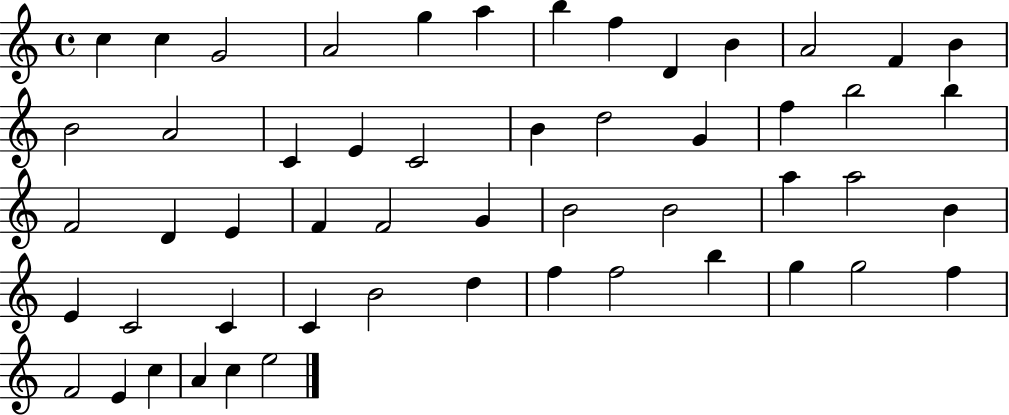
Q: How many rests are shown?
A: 0